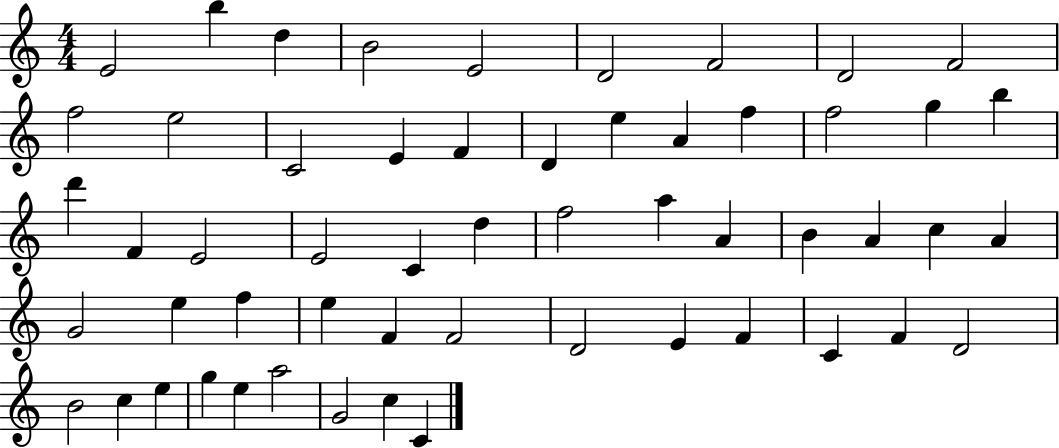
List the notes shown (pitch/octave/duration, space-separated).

E4/h B5/q D5/q B4/h E4/h D4/h F4/h D4/h F4/h F5/h E5/h C4/h E4/q F4/q D4/q E5/q A4/q F5/q F5/h G5/q B5/q D6/q F4/q E4/h E4/h C4/q D5/q F5/h A5/q A4/q B4/q A4/q C5/q A4/q G4/h E5/q F5/q E5/q F4/q F4/h D4/h E4/q F4/q C4/q F4/q D4/h B4/h C5/q E5/q G5/q E5/q A5/h G4/h C5/q C4/q